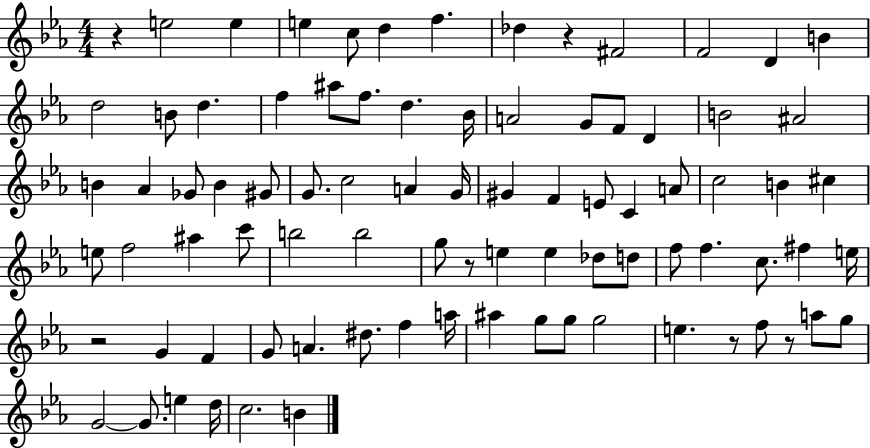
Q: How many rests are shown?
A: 6